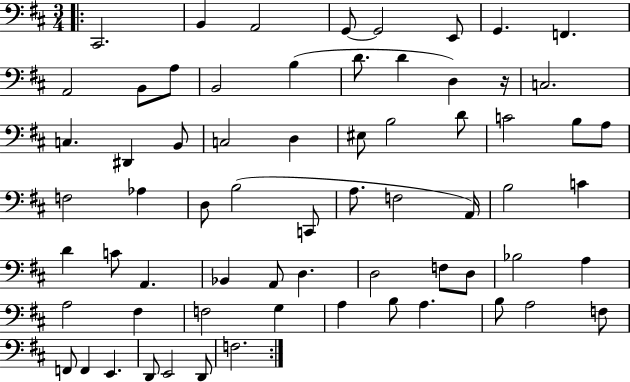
C#2/h. B2/q A2/h G2/e G2/h E2/e G2/q. F2/q. A2/h B2/e A3/e B2/h B3/q D4/e. D4/q D3/q R/s C3/h. C3/q. D#2/q B2/e C3/h D3/q E#3/e B3/h D4/e C4/h B3/e A3/e F3/h Ab3/q D3/e B3/h C2/e A3/e. F3/h A2/s B3/h C4/q D4/q C4/e A2/q. Bb2/q A2/e D3/q. D3/h F3/e D3/e Bb3/h A3/q A3/h F#3/q F3/h G3/q A3/q B3/e A3/q. B3/e A3/h F3/e F2/e F2/q E2/q. D2/e E2/h D2/e F3/h.